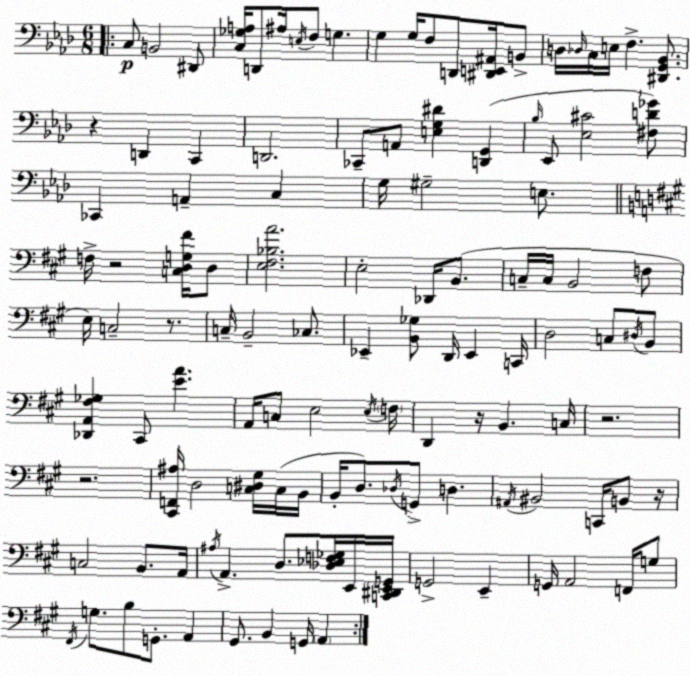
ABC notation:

X:1
T:
M:6/8
L:1/8
K:Fm clef=bass
|: !p!C, =B,,4 ^D,, | [C,_G,=A,]/2 =D,, ^A,/2 {/=E,/2} F, =G,3 | G,2 G,/2 F, =D,, [^D,,=E,,^A,,]/2 !accent!=B,, | =D,/2 {_D,/2} C,/2 =E,/2 !accent!F,3 [^D,,G,,B,,]3/2 |
z2 =D,,2 C,,2 | =D,,6 | !tenuto!_C,, =A,, [=E,G,^D]2 ([=D,,G,,]2 | {B,/2} E,, [E,^C]4 [^F,=D_G]) |
_C,,2 !tenuto!=A,,2 =C,2 | G,/2 !tenuto!^G,4 =E,3/2 ||
K:A clef=bass
!accent!=F,/2 z4 [=C,D,=G,^F]/2 D, | [E,F,_B,A]6 | .E,4 _D,,/2 (B,,3/2 | !tenuto!=C,/2 =C,/2 B,,4 =F, |
E,/2) !tenuto!=C,4 z3/2 | !tenuto!=C,/2 !tenuto!B,,4 _C,3/2 | !tenuto!_E,,2 [B,,_G,] D,,/2 _E,,2 =C,,/2 | D,4 =C, {/^D,/2} B,, |
[_D,,A,,F,_G,]2 C,, [EA]3 | A,,/2 =C, E,4 {/E,/2} =F,/2 | D,,2 z/2 B,,3 =C,/2 | z6 |
z6 | [C,,=F,,^A,]/2 D,4 [=C,^D,G,]/2 (=C,/2 B,,/2 | .B,,/2 D,3/2) {/_D,/2} !accent!=G,, =D,3 | {/^A,,/2} ^B,,4 =C,,/2 =B,, z/2 |
=C,4 B,,3/2 A,,/2 | {/^A,/2} !accent!=A,,3 D,3/2 [_D,_E,=F,_G,]/2 =E,,/2 [=C,,^D,,=E,,=G,,]/2 | !accent!=G,,4 !tenuto!E,,2 | =G,,/2 A,,4 =F,,/2 =G, |
{/F,,/2} =G,3/2 B, .=G,,3/2 A,,2 | G,,3/2 B,,2 =G,,/2 A,,2 :|